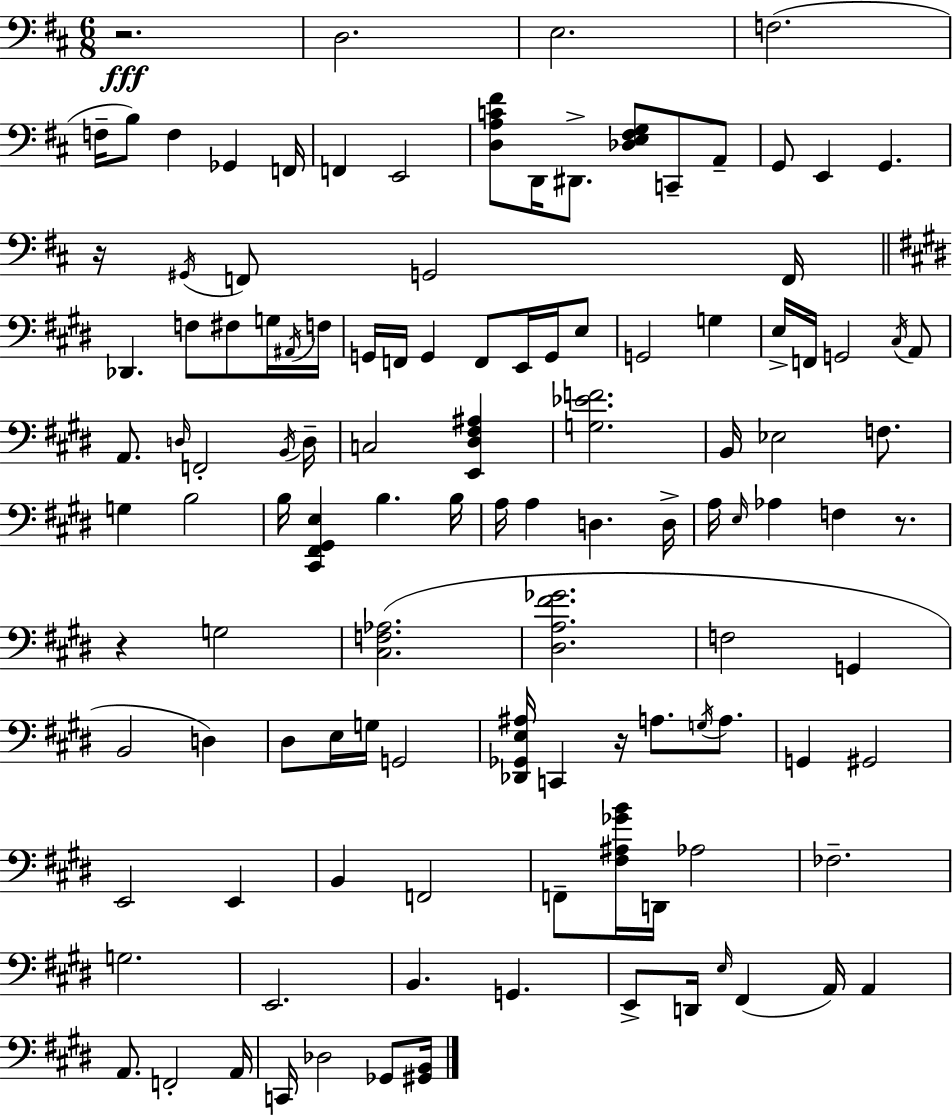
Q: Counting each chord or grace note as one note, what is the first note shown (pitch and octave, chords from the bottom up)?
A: D3